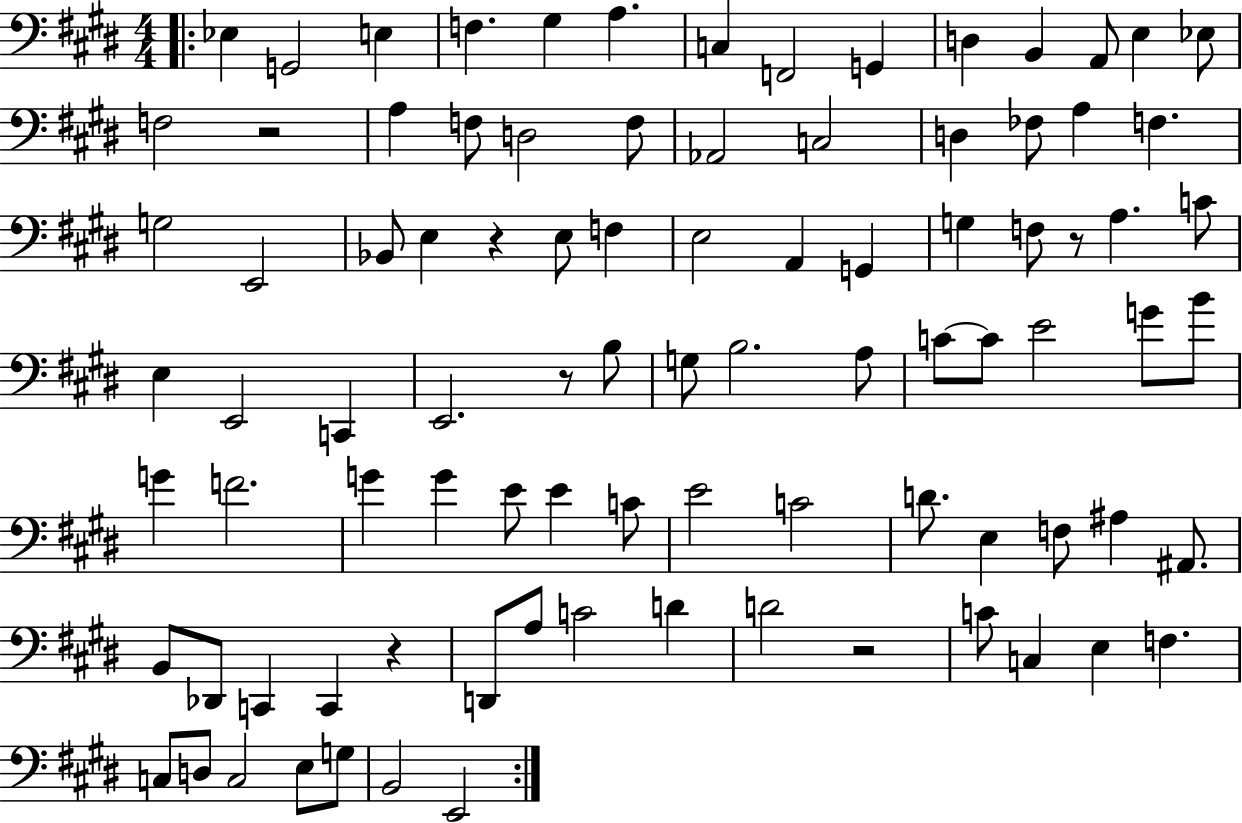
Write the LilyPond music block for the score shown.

{
  \clef bass
  \numericTimeSignature
  \time 4/4
  \key e \major
  \repeat volta 2 { \bar ".|:" ees4 g,2 e4 | f4. gis4 a4. | c4 f,2 g,4 | d4 b,4 a,8 e4 ees8 | \break f2 r2 | a4 f8 d2 f8 | aes,2 c2 | d4 fes8 a4 f4. | \break g2 e,2 | bes,8 e4 r4 e8 f4 | e2 a,4 g,4 | g4 f8 r8 a4. c'8 | \break e4 e,2 c,4 | e,2. r8 b8 | g8 b2. a8 | c'8~ c'8 e'2 g'8 b'8 | \break g'4 f'2. | g'4 g'4 e'8 e'4 c'8 | e'2 c'2 | d'8. e4 f8 ais4 ais,8. | \break b,8 des,8 c,4 c,4 r4 | d,8 a8 c'2 d'4 | d'2 r2 | c'8 c4 e4 f4. | \break c8 d8 c2 e8 g8 | b,2 e,2 | }
}